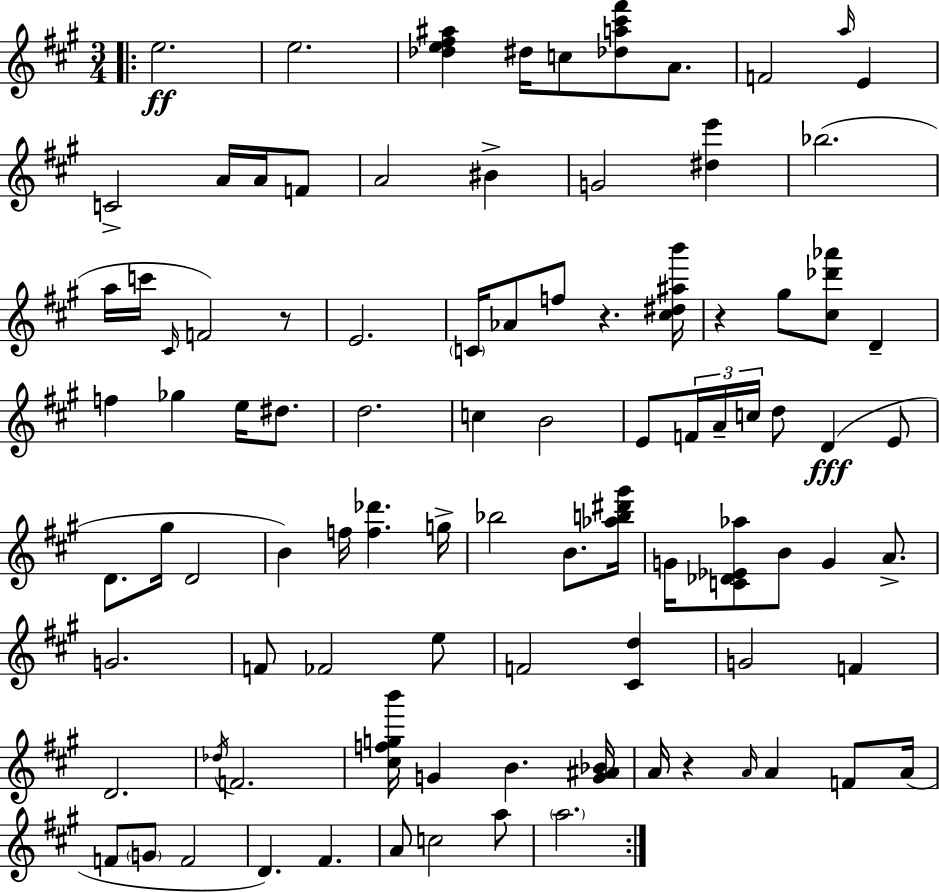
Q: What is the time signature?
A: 3/4